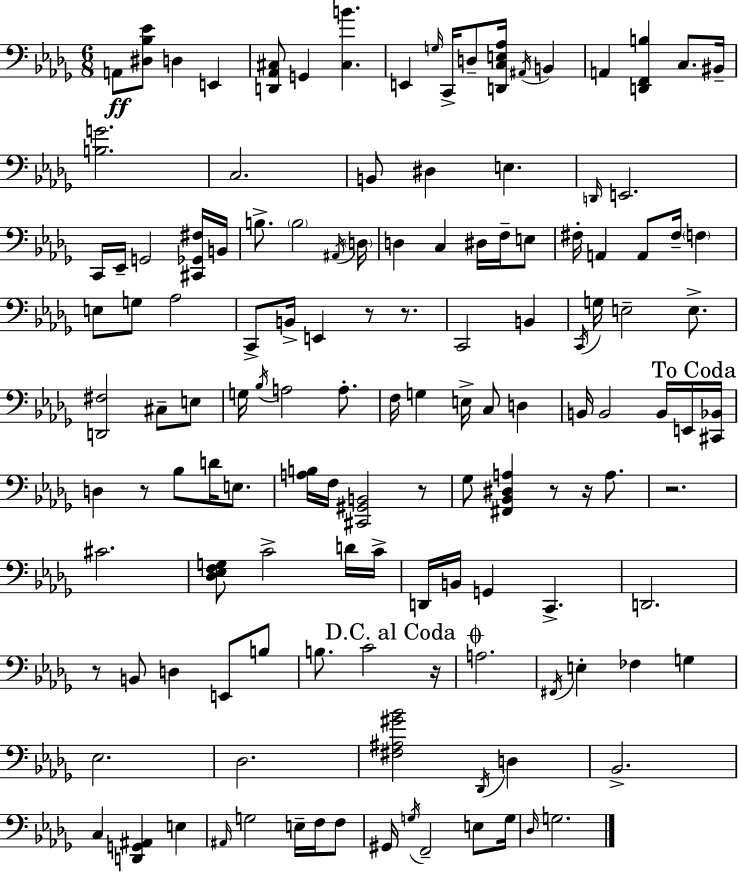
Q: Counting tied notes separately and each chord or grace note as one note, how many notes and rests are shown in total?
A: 134